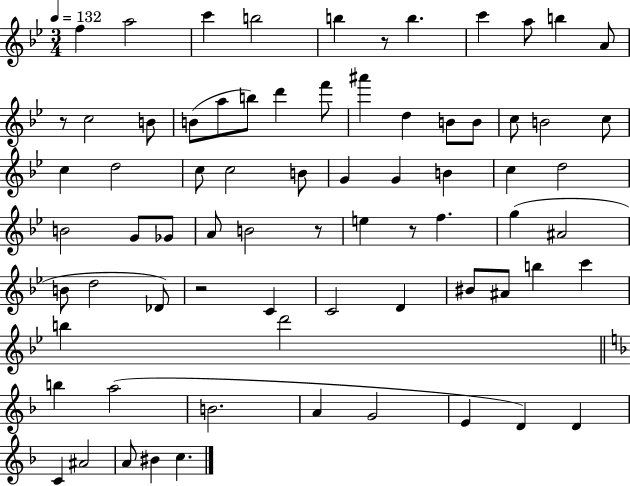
{
  \clef treble
  \numericTimeSignature
  \time 3/4
  \key bes \major
  \tempo 4 = 132
  f''4 a''2 | c'''4 b''2 | b''4 r8 b''4. | c'''4 a''8 b''4 a'8 | \break r8 c''2 b'8 | b'8( a''8 b''8) d'''4 f'''8 | ais'''4 d''4 b'8 b'8 | c''8 b'2 c''8 | \break c''4 d''2 | c''8 c''2 b'8 | g'4 g'4 b'4 | c''4 d''2 | \break b'2 g'8 ges'8 | a'8 b'2 r8 | e''4 r8 f''4. | g''4( ais'2 | \break b'8 d''2 des'8) | r2 c'4 | c'2 d'4 | bis'8 ais'8 b''4 c'''4 | \break b''4 d'''2 | \bar "||" \break \key f \major b''4 a''2( | b'2. | a'4 g'2 | e'4 d'4) d'4 | \break c'4 ais'2 | a'8 bis'4 c''4. | \bar "|."
}